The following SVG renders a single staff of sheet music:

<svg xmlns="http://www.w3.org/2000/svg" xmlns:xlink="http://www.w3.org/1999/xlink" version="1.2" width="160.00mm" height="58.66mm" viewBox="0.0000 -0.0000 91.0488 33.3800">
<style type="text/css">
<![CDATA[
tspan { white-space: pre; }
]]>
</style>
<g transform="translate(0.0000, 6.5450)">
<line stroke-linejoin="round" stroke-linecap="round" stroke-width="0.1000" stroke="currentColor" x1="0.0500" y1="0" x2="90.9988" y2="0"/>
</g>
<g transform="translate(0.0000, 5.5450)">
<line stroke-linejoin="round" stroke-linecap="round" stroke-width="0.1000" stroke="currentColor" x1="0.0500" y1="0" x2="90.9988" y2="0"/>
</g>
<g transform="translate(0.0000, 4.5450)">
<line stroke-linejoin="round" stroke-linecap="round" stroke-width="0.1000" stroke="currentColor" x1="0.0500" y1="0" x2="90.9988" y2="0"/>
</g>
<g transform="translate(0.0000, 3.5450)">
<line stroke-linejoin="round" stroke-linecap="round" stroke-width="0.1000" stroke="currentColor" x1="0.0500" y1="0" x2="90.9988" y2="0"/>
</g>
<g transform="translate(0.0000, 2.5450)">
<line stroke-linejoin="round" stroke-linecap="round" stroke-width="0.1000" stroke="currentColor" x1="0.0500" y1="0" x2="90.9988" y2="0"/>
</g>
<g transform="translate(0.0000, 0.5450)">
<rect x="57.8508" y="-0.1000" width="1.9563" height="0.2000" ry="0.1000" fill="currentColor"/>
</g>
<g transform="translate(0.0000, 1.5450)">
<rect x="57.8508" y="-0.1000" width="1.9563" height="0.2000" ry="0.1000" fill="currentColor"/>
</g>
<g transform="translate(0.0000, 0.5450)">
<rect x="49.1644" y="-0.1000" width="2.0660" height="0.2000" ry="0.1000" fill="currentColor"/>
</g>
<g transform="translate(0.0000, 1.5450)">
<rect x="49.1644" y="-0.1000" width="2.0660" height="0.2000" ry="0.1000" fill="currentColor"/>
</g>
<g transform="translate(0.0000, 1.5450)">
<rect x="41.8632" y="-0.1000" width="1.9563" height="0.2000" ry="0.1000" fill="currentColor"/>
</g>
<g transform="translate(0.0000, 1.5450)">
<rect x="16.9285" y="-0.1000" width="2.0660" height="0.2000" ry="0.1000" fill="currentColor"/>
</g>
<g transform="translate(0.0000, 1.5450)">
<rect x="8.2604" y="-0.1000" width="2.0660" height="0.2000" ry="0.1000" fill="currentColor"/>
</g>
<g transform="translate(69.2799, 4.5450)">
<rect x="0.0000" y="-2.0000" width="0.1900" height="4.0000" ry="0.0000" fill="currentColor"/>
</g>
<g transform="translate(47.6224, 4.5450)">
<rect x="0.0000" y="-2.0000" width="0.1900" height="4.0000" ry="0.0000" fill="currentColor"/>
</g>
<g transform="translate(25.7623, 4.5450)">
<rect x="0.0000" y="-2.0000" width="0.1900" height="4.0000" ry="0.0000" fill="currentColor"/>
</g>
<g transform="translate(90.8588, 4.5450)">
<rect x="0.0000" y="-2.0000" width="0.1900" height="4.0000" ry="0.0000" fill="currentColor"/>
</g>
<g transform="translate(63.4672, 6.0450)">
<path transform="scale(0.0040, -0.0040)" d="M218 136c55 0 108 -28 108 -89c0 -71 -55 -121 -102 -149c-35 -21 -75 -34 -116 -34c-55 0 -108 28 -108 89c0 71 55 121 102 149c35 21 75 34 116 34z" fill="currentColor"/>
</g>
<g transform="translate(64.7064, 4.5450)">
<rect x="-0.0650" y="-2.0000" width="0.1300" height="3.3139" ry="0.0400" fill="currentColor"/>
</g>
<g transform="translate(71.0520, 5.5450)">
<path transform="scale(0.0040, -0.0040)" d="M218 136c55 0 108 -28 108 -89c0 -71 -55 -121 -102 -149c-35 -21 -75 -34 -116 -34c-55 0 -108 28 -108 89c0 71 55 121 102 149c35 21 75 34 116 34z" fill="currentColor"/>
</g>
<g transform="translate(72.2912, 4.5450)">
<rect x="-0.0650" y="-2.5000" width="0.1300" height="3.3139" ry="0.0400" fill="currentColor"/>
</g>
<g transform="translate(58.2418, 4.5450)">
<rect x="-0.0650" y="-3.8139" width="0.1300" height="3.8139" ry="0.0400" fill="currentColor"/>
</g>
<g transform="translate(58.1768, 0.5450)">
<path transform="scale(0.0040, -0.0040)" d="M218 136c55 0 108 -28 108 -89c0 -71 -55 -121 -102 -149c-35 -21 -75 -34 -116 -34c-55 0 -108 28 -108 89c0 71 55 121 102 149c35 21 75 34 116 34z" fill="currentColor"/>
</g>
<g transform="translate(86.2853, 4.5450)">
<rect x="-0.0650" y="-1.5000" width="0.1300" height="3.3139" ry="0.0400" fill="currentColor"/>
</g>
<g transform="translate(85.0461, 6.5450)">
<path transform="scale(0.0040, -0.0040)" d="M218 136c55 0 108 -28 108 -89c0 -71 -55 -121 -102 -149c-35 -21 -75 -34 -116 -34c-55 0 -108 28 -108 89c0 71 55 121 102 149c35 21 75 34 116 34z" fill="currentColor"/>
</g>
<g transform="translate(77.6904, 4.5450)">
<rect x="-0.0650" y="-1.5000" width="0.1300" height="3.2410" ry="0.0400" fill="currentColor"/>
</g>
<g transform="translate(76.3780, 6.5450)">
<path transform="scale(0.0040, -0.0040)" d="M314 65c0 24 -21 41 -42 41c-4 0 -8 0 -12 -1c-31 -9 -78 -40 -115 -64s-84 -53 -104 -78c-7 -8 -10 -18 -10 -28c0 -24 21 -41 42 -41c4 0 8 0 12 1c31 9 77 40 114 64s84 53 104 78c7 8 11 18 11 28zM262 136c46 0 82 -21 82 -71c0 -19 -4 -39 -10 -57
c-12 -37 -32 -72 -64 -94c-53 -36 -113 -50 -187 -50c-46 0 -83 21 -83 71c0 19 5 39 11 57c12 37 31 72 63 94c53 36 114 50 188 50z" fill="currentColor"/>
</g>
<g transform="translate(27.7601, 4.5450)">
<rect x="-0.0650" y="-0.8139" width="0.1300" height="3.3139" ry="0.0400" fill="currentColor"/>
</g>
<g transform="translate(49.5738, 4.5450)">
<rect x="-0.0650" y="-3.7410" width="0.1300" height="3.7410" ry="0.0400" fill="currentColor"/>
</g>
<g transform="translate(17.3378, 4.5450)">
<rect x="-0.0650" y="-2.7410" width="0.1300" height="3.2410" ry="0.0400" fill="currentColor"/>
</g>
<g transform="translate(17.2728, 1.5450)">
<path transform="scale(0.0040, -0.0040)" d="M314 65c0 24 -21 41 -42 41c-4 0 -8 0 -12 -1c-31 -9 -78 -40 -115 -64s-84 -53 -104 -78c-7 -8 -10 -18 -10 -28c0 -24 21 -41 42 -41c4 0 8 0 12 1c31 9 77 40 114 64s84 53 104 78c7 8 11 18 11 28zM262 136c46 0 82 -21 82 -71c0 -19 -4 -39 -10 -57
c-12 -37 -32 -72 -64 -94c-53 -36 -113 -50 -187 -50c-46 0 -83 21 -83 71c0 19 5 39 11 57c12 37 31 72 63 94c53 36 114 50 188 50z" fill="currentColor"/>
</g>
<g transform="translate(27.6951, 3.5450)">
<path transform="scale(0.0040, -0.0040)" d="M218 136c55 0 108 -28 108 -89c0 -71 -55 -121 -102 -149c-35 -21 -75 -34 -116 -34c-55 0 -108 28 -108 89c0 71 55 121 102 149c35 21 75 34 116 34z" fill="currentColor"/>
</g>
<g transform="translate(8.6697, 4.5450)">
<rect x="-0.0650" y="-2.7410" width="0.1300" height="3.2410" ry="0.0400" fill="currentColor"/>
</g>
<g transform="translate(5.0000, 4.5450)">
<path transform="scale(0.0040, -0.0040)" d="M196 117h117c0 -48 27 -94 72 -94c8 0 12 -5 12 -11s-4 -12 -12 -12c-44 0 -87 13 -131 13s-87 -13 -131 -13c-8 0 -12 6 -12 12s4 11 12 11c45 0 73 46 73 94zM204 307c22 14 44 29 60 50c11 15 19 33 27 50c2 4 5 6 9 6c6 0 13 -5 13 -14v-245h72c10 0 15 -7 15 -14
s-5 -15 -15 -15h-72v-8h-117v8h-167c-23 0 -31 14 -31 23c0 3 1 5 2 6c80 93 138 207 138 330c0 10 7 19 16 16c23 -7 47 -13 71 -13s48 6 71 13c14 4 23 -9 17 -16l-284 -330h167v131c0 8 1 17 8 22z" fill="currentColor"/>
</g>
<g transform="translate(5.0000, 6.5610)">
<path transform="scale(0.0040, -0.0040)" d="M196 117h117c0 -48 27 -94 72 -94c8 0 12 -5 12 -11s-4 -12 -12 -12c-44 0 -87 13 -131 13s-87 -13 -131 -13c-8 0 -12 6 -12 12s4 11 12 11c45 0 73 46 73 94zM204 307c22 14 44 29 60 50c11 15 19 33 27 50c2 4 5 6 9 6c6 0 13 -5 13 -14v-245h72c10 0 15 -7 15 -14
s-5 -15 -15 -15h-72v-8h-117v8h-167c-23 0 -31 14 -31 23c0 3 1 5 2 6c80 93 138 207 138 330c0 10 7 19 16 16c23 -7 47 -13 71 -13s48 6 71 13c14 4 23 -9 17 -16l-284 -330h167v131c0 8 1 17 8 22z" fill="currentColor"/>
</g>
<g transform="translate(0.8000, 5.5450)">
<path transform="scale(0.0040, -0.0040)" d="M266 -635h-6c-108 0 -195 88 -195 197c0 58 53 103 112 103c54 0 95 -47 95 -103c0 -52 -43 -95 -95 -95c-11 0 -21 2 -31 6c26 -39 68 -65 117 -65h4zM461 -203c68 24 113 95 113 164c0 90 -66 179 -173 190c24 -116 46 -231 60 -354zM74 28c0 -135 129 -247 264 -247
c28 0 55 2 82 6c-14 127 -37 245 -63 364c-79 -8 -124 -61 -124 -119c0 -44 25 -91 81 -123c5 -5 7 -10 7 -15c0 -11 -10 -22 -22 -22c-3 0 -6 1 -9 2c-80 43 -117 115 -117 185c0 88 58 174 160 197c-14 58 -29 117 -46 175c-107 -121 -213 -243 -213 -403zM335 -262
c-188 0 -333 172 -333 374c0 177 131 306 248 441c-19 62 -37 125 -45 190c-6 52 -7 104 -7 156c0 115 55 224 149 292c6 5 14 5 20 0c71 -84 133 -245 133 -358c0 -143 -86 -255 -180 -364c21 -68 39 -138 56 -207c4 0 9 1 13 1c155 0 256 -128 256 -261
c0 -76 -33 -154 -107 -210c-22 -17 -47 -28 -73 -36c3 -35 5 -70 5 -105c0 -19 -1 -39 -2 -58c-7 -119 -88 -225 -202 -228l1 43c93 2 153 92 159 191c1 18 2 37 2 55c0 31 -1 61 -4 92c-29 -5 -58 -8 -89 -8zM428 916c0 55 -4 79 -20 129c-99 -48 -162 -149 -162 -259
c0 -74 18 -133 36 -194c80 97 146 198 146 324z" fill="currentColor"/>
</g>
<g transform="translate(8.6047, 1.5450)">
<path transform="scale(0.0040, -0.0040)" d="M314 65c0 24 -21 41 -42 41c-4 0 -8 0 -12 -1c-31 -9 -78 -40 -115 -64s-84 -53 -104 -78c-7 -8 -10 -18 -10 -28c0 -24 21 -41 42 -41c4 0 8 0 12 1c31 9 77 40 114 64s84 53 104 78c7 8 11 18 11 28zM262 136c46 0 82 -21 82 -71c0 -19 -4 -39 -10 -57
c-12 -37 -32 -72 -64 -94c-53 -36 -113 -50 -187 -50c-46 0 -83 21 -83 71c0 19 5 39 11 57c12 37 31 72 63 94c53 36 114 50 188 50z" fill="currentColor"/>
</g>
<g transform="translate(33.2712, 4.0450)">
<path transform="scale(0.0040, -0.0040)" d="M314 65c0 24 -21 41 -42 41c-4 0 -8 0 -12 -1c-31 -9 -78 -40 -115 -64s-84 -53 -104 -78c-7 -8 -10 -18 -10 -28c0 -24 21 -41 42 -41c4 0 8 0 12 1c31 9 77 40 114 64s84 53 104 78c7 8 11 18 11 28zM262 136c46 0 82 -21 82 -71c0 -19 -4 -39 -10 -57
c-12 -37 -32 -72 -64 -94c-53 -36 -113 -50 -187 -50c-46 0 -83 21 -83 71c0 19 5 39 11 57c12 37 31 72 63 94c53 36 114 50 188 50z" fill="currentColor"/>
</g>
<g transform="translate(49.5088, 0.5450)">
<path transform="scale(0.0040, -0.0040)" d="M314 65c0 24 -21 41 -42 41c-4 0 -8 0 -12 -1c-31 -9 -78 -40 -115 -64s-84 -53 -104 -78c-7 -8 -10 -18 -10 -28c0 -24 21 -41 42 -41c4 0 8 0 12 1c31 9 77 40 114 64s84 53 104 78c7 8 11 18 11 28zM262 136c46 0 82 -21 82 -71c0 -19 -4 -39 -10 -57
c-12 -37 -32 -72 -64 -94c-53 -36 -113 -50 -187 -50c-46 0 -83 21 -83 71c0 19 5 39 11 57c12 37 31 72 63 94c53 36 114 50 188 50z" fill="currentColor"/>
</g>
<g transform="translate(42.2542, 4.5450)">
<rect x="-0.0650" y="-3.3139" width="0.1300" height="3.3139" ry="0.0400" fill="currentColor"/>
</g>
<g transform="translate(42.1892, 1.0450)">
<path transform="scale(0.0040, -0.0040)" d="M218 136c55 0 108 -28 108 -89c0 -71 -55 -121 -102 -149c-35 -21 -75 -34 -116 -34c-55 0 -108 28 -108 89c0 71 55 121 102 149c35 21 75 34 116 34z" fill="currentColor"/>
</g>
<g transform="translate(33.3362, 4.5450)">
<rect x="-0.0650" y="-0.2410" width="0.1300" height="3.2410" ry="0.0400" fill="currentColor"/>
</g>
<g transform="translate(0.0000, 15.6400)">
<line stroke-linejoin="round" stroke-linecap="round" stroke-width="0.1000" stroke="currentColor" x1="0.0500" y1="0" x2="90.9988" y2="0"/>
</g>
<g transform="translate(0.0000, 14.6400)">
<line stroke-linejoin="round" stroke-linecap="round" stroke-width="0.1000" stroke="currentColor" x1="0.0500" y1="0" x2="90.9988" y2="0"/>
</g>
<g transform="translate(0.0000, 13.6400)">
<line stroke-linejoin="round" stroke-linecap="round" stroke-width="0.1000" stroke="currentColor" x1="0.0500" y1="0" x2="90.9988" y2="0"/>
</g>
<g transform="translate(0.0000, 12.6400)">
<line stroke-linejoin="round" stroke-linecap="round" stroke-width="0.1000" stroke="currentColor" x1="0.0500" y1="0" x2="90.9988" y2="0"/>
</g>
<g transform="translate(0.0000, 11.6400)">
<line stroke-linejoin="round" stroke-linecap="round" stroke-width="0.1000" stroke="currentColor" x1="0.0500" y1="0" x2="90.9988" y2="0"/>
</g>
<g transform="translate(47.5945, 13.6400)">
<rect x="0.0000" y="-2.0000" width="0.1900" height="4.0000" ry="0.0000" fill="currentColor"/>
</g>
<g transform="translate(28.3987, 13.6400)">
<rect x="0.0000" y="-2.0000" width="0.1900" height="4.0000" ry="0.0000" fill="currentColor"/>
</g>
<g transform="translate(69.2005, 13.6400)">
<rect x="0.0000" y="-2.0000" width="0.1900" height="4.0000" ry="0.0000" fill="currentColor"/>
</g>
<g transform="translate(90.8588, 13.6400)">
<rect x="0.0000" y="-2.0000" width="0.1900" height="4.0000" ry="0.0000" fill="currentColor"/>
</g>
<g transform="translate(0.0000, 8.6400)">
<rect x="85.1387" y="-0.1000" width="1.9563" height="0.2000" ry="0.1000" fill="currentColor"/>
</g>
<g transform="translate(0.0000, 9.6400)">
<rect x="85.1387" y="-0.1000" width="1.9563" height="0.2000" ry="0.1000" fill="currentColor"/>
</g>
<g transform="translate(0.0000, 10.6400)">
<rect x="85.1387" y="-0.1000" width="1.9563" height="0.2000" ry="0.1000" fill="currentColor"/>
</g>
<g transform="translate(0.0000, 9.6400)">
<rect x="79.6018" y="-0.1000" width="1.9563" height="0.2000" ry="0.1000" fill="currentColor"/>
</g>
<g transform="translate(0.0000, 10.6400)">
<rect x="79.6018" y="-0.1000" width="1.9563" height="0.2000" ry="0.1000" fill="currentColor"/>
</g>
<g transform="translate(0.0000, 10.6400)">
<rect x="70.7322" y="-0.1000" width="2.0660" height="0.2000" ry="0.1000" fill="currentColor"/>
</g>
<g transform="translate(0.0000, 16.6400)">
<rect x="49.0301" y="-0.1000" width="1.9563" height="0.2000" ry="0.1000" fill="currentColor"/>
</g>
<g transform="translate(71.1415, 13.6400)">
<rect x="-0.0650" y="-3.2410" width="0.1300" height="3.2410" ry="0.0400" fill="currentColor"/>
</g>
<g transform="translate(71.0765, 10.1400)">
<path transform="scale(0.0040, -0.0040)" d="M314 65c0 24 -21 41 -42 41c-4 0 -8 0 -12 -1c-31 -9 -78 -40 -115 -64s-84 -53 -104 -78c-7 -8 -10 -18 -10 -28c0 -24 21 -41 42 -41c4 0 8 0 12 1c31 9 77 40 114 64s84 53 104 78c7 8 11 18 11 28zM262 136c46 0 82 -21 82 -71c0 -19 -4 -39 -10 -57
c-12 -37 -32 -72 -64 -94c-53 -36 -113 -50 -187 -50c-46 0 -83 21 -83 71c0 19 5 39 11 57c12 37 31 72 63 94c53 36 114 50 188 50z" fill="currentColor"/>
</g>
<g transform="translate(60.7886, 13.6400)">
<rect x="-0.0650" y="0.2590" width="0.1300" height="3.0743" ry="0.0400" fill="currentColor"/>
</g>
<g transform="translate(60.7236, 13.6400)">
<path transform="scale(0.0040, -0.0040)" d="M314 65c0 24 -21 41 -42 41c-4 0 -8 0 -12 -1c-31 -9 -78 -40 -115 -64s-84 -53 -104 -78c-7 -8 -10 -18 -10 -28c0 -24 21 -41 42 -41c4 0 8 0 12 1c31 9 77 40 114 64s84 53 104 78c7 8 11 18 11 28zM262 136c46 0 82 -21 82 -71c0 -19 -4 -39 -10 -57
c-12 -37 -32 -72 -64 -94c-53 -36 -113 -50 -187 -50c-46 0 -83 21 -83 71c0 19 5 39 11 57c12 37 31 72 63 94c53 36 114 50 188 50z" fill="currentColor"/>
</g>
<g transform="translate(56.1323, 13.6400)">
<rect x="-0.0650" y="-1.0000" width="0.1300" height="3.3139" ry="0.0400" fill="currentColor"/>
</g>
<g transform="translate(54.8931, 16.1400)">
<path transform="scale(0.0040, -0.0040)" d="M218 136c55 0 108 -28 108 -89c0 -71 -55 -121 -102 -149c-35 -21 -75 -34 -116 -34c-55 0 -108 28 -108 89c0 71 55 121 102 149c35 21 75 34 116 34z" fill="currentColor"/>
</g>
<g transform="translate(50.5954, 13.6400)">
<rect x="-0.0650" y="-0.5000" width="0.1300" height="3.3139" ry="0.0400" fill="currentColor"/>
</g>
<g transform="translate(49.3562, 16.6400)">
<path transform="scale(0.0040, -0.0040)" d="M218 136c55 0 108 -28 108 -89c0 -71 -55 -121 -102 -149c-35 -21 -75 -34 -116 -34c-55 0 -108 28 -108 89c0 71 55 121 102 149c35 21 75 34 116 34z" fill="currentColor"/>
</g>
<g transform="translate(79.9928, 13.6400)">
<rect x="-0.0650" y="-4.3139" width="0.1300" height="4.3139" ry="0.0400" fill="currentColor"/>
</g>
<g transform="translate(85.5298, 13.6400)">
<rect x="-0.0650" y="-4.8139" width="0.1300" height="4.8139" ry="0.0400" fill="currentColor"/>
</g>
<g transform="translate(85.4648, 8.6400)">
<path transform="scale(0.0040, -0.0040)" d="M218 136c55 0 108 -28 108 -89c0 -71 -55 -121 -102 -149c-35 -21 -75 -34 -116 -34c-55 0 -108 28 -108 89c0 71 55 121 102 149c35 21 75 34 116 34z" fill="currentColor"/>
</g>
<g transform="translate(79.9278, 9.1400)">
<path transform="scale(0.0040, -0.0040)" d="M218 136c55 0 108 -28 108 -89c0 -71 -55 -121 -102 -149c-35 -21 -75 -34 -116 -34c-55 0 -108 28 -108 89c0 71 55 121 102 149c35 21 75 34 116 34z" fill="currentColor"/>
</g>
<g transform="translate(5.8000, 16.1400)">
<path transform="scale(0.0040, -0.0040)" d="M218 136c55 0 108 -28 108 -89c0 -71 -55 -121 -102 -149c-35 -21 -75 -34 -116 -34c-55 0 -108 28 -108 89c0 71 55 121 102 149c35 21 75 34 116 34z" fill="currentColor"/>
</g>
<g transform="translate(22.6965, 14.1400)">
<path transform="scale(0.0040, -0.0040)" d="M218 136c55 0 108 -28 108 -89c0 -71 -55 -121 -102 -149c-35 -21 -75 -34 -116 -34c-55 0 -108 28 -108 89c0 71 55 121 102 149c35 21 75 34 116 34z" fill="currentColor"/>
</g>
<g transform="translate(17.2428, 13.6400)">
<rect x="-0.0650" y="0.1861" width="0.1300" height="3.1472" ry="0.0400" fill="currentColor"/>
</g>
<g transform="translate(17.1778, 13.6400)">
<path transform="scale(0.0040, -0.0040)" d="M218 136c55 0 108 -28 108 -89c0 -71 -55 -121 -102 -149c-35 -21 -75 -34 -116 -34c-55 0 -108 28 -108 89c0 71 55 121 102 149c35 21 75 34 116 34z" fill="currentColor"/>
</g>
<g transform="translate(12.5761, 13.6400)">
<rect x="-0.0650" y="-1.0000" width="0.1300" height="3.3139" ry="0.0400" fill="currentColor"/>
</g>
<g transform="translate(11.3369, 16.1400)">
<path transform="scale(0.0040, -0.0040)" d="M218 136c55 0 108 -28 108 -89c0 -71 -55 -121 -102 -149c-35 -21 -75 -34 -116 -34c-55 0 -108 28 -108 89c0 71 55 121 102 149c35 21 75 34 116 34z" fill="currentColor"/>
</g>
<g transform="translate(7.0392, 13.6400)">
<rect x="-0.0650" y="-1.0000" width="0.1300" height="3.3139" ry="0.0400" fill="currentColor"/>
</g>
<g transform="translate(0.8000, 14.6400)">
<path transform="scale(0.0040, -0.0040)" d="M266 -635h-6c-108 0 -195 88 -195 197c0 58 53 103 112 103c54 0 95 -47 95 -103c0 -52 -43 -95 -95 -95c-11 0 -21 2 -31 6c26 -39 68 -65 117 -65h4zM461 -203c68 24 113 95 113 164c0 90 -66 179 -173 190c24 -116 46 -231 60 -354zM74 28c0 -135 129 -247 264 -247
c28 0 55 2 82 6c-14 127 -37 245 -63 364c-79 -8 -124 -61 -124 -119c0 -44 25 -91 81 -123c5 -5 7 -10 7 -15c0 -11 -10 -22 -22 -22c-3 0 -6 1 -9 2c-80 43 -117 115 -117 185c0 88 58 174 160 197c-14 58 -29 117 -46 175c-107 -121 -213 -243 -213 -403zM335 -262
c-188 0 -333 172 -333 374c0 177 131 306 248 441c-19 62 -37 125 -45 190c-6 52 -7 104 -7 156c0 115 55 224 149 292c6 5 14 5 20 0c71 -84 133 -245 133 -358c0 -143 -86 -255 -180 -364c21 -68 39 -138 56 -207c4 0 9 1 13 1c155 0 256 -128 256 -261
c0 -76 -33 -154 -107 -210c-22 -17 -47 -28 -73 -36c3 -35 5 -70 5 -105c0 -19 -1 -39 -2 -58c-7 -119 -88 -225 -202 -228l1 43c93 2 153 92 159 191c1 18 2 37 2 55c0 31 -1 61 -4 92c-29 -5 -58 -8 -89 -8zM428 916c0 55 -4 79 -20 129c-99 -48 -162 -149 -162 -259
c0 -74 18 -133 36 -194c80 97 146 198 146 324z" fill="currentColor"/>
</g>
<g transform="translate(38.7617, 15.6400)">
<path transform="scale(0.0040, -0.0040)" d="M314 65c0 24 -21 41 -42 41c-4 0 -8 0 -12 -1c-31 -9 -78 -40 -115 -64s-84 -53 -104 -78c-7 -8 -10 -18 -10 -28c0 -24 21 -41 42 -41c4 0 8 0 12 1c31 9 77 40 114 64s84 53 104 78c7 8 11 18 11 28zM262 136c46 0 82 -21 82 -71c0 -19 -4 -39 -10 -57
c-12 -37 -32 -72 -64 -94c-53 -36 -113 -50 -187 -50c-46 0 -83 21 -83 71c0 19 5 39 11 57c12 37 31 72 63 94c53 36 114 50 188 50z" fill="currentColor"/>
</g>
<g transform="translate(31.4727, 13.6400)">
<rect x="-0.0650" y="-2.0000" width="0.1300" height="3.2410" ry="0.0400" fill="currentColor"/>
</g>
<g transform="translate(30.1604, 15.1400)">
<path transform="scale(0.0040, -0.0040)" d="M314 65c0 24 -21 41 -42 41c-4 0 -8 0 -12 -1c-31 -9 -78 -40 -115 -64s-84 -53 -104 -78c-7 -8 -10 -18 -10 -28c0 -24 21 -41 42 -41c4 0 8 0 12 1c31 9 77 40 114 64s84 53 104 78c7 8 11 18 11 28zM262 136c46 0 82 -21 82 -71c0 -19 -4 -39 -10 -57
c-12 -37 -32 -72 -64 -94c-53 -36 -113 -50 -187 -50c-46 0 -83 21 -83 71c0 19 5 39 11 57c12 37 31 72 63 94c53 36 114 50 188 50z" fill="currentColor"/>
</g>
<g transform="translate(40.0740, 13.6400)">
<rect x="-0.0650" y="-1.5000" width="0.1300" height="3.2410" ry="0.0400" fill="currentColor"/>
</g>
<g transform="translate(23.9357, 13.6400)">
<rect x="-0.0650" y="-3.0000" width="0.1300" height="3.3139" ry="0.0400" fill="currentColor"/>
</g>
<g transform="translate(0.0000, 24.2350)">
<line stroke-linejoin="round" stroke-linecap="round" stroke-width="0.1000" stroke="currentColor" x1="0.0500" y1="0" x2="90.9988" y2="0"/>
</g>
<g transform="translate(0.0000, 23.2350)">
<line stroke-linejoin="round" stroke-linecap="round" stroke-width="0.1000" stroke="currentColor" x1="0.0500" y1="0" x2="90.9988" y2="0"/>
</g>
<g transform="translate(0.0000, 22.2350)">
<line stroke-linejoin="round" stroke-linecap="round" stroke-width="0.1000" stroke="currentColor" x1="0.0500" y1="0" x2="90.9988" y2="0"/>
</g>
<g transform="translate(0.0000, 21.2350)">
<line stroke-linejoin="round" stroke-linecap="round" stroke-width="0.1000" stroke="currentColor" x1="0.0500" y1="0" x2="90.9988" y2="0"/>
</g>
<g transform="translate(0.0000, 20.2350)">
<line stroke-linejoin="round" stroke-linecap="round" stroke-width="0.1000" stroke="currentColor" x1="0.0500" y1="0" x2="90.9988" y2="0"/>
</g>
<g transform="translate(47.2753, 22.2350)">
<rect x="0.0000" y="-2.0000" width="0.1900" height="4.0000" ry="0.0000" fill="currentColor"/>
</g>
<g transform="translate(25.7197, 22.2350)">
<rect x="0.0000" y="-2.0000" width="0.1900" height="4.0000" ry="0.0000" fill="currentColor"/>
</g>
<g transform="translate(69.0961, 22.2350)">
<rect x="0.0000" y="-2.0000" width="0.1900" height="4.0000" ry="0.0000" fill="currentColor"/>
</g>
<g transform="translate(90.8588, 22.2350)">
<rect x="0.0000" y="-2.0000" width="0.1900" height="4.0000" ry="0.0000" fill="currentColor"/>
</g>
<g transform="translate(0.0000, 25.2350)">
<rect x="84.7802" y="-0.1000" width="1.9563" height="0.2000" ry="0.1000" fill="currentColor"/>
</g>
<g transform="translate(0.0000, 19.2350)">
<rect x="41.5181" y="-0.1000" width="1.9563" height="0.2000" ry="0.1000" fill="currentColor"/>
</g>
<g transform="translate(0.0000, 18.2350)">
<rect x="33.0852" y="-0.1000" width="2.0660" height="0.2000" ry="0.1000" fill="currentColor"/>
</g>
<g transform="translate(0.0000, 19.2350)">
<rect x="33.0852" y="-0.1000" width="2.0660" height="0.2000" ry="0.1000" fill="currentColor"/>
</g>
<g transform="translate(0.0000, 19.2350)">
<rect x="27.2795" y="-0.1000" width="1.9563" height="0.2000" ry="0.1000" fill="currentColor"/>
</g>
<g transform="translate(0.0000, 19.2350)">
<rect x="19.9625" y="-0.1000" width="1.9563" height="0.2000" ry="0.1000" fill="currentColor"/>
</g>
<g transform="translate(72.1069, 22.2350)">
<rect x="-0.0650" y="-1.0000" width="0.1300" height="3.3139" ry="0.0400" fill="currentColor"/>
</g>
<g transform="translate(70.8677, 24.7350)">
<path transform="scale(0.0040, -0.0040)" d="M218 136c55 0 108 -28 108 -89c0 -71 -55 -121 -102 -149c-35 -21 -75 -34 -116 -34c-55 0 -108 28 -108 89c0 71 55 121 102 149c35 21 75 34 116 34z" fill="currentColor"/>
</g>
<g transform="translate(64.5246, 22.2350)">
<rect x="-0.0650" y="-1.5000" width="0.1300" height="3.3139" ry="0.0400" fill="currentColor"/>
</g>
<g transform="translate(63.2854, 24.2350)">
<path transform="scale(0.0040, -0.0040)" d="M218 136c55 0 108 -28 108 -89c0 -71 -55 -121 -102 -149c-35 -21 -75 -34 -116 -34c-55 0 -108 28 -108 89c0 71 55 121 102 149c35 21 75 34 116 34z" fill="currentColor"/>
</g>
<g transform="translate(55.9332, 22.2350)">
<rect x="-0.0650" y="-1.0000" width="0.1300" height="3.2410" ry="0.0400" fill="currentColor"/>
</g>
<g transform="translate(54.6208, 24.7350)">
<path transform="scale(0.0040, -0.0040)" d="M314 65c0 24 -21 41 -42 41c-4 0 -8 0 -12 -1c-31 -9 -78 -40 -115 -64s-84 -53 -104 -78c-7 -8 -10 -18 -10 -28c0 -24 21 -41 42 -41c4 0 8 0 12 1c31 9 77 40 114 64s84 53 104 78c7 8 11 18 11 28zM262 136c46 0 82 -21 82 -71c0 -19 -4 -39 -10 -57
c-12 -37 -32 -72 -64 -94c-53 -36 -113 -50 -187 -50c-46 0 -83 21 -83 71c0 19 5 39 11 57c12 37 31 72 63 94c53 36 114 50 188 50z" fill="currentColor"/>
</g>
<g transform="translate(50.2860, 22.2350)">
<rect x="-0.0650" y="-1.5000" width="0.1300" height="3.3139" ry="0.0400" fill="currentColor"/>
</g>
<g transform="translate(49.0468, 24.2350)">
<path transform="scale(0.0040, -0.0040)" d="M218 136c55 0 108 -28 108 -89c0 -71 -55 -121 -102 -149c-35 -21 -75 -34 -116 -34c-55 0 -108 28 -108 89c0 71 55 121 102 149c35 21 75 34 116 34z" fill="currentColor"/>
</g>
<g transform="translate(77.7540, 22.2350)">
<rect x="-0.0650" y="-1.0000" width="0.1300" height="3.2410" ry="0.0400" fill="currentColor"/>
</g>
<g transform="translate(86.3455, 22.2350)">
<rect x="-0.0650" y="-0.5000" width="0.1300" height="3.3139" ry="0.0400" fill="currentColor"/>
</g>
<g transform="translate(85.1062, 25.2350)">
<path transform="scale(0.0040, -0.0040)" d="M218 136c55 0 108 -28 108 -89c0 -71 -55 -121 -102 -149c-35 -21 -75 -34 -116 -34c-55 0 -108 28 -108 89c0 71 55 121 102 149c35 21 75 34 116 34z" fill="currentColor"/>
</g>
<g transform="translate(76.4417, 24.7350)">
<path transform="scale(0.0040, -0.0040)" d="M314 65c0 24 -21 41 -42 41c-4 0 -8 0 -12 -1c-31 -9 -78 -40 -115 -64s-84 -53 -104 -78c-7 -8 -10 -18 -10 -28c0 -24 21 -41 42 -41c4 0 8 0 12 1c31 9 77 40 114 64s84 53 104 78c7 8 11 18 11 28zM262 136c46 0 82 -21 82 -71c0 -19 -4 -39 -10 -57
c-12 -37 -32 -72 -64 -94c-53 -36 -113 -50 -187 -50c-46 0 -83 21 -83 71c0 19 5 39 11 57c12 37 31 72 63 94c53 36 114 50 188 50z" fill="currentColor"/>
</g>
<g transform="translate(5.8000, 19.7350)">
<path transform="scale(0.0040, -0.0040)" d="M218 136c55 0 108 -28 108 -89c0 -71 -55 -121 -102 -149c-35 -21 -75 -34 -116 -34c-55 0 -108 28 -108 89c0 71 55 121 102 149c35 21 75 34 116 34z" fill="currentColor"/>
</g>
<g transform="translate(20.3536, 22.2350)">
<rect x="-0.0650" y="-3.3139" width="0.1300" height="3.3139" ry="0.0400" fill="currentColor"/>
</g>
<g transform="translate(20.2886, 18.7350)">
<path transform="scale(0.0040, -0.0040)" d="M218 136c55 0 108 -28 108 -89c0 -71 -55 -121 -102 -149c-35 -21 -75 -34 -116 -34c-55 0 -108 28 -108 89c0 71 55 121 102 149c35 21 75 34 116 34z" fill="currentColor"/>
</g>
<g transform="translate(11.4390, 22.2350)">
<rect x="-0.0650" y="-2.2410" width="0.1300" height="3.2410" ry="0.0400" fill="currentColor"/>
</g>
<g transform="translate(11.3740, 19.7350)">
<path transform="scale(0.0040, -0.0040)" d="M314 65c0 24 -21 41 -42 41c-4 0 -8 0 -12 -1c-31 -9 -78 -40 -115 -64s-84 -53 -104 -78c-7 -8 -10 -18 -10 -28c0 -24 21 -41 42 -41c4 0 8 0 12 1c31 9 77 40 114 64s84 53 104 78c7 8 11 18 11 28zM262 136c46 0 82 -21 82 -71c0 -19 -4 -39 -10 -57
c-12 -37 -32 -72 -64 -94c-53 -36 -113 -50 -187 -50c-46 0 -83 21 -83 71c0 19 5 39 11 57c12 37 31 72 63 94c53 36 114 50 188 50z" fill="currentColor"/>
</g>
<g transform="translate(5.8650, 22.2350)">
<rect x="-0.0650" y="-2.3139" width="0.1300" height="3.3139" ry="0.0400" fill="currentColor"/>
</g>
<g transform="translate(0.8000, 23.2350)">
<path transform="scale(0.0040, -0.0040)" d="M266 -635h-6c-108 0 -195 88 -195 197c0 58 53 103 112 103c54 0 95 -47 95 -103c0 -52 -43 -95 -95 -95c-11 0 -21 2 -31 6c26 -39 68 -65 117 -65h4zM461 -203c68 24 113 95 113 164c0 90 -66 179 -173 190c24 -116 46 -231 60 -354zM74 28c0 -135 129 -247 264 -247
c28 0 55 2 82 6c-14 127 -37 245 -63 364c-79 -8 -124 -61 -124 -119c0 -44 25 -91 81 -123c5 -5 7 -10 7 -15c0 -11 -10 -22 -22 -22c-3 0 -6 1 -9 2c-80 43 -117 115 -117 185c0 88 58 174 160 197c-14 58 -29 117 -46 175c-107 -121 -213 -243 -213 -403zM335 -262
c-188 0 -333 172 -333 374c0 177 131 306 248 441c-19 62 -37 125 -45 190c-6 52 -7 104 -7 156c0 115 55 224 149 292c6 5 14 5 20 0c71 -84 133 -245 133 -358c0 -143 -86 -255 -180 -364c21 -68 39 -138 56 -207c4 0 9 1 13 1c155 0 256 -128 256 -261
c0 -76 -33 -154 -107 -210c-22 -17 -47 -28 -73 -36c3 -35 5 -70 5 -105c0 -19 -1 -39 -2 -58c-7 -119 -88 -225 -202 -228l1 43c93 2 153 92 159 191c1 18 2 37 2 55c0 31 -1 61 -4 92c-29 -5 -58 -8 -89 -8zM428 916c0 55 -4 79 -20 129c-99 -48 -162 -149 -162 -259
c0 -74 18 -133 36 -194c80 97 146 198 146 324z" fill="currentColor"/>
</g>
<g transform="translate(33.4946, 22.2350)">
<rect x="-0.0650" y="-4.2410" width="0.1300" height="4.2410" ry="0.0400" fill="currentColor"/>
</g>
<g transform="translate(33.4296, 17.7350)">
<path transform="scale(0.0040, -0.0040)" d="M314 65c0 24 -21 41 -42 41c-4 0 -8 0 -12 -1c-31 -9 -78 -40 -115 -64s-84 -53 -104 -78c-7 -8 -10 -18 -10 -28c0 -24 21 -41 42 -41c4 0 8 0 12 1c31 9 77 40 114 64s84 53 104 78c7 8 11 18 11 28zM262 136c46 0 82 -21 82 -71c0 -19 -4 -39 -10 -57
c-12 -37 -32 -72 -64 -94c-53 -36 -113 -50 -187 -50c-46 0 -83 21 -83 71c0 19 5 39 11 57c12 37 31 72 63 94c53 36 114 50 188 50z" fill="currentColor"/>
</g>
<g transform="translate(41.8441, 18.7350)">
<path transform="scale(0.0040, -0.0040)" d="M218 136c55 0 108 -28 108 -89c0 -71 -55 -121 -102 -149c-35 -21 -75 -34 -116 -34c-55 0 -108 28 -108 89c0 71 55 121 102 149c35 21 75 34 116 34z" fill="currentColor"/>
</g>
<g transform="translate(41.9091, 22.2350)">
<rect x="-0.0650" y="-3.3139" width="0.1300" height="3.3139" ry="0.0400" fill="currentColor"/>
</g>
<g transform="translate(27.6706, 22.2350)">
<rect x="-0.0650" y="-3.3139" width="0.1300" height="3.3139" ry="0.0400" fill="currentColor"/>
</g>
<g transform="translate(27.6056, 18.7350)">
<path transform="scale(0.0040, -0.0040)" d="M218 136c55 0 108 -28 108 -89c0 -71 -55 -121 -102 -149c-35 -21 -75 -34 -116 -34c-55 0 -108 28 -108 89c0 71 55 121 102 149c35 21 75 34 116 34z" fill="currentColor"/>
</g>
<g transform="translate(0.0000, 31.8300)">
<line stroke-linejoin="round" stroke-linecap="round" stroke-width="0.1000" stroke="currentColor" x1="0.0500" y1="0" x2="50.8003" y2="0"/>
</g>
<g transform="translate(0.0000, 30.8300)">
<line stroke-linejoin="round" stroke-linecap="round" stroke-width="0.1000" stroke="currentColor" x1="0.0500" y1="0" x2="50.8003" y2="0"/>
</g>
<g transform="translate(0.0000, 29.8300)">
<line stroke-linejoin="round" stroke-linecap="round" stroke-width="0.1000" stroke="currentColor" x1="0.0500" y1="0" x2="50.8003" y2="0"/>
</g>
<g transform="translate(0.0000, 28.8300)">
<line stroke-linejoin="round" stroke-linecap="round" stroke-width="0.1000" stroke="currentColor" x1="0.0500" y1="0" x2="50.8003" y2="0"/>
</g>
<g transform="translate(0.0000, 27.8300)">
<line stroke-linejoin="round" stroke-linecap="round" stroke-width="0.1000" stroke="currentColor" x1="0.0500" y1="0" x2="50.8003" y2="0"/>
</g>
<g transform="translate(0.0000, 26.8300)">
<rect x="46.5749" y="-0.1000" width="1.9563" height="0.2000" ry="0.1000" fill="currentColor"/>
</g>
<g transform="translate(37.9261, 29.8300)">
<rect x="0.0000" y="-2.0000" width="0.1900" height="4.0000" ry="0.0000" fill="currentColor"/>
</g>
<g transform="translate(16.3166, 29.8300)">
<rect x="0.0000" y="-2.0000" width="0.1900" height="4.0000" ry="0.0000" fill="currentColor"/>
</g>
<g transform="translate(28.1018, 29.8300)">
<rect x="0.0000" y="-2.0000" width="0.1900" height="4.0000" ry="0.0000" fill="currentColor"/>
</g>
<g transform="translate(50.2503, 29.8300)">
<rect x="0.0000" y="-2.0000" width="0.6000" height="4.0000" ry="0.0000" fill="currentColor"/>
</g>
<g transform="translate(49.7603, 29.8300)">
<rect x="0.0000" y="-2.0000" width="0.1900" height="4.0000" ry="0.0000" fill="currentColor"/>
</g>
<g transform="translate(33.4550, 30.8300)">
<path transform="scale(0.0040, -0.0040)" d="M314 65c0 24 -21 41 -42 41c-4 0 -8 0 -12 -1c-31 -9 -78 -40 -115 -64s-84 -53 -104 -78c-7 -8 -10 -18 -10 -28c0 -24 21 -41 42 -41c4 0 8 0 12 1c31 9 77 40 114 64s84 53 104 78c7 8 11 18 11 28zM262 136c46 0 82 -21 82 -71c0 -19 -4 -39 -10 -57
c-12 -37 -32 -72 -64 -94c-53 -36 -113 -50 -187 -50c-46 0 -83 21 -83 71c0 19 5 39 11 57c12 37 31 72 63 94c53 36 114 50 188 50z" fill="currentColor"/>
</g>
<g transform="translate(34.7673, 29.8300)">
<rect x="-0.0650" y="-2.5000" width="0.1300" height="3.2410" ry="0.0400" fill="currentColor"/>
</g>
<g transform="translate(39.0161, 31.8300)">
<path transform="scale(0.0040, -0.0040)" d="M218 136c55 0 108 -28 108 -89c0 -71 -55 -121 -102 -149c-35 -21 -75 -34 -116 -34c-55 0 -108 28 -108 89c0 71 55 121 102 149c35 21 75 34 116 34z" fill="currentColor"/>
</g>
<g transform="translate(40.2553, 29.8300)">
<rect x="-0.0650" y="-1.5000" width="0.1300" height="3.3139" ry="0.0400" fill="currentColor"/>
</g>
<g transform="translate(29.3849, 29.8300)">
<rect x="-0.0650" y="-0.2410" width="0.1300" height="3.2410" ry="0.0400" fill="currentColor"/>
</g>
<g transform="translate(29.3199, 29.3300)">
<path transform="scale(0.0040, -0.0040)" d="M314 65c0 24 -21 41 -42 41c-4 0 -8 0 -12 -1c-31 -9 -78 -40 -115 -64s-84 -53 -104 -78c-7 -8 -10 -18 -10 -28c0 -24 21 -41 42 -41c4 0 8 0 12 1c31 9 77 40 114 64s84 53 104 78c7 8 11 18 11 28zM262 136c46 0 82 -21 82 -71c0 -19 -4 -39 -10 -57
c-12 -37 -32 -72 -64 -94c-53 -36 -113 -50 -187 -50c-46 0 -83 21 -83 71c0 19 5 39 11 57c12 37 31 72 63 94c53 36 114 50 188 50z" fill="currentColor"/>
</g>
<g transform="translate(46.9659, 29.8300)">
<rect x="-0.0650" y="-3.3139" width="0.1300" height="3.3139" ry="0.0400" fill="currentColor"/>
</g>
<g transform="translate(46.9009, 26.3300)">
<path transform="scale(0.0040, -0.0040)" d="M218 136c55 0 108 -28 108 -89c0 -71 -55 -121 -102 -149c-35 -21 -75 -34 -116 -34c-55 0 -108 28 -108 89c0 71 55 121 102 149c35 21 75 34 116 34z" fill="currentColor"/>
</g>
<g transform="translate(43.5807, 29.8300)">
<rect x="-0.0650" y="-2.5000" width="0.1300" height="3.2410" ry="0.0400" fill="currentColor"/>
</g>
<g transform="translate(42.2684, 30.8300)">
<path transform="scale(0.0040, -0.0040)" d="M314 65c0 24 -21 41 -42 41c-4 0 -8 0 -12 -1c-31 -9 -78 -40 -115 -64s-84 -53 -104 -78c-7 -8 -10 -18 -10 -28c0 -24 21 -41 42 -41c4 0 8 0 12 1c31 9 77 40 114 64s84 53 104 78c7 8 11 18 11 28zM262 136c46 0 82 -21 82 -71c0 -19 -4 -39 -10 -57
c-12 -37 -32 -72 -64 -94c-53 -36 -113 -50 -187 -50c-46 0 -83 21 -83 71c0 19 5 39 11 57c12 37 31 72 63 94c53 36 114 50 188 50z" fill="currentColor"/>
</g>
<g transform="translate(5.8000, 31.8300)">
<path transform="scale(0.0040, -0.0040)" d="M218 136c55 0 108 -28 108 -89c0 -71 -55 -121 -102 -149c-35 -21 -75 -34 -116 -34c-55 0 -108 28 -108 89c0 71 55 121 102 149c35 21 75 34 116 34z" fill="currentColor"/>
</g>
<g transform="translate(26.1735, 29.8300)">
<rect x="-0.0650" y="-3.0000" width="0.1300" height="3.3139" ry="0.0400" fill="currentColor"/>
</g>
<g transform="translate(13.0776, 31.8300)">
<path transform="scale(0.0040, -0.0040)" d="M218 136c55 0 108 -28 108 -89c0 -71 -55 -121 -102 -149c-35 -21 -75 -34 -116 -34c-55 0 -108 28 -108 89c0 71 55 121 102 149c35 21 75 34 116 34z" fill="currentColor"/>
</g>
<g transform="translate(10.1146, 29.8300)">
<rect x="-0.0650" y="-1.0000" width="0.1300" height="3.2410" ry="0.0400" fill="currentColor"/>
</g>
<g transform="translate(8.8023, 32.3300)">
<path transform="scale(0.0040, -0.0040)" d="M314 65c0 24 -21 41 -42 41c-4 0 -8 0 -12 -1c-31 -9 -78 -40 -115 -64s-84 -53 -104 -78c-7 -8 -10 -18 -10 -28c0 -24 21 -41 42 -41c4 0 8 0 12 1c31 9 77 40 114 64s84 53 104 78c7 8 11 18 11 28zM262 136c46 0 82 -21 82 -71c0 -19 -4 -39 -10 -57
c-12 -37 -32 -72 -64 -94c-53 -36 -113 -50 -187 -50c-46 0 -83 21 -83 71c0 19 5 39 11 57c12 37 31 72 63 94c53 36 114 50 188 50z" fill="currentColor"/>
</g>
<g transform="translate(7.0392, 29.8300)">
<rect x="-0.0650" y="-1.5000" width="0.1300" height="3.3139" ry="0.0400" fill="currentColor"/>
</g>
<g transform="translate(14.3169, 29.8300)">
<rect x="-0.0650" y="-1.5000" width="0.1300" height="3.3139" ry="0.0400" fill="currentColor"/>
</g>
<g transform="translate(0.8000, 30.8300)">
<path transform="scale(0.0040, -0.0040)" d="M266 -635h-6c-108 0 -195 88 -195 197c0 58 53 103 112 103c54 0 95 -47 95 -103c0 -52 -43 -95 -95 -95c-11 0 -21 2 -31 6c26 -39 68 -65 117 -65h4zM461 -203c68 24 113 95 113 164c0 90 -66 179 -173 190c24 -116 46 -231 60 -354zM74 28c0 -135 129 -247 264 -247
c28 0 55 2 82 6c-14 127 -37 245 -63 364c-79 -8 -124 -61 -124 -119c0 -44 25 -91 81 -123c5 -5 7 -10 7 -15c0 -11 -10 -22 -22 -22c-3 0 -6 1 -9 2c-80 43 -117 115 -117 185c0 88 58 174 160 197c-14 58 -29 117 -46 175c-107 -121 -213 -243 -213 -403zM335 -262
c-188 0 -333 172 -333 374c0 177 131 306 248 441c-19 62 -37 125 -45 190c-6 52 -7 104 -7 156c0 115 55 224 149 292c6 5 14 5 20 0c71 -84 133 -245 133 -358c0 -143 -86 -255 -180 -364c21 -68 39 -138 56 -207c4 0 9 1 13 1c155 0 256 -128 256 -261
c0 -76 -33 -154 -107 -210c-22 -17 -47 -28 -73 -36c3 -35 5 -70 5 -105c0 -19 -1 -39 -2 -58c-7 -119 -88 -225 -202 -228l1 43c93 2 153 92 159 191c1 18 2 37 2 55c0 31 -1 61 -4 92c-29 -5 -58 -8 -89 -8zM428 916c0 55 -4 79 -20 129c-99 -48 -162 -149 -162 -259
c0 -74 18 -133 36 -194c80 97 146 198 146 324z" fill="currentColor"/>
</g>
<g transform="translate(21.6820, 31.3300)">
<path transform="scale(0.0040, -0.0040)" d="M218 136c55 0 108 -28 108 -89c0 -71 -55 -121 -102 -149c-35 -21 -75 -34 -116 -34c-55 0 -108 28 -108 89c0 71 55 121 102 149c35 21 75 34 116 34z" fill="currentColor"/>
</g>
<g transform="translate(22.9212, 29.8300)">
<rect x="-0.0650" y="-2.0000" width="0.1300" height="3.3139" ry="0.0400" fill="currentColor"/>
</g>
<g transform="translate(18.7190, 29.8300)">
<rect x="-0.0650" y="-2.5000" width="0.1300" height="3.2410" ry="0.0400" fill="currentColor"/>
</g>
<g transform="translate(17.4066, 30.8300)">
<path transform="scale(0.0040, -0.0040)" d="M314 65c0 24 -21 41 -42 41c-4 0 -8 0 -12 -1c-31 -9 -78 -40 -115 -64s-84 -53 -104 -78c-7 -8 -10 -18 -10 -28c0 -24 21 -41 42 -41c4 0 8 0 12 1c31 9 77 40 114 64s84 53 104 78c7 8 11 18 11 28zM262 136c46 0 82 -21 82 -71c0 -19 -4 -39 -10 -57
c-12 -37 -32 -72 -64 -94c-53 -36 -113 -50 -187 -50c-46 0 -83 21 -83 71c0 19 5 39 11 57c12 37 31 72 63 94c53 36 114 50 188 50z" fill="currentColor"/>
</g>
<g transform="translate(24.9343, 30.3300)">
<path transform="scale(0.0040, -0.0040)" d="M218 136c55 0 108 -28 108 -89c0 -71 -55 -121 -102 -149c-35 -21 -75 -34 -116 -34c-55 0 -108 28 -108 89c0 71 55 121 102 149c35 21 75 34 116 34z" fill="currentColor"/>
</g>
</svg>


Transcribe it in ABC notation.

X:1
T:
M:4/4
L:1/8
K:C
a4 a4 | d2 c4 b2 | c'4 c'2 F2 | G2 E4 E2 |
D2 D2 B2 A2 | F4 E4 | C2 D2 B4 | b4 d'2 e'2 |
g2 g4 b2 | b2 d'4 b2 | E2 D4 E2 | D2 D4 C2 |
E2 D4 E2 | G4 F2 A2 | c4 G4 | E2 G4 b2 |]